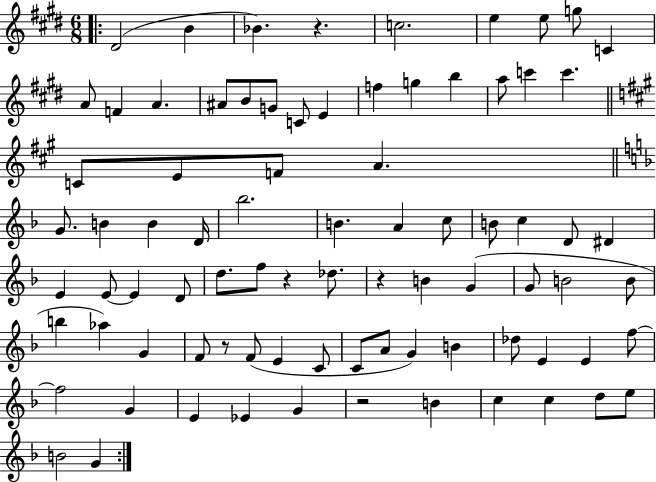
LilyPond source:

{
  \clef treble
  \numericTimeSignature
  \time 6/8
  \key e \major
  \repeat volta 2 { \bar ".|:" dis'2( b'4 | bes'4.) r4. | c''2. | e''4 e''8 g''8 c'4 | \break a'8 f'4 a'4. | ais'8 b'8 g'8 c'8 e'4 | f''4 g''4 b''4 | a''8 c'''4 c'''4. | \break \bar "||" \break \key a \major c'8 e'8 f'8 a'4. | \bar "||" \break \key f \major g'8. b'4 b'4 d'16 | bes''2. | b'4. a'4 c''8 | b'8 c''4 d'8 dis'4 | \break e'4 e'8~ e'4 d'8 | d''8. f''8 r4 des''8. | r4 b'4 g'4( | g'8 b'2 b'8 | \break b''4 aes''4) g'4 | f'8 r8 f'8( e'4 c'8 | c'8 a'8 g'4) b'4 | des''8 e'4 e'4 f''8~ | \break f''2 g'4 | e'4 ees'4 g'4 | r2 b'4 | c''4 c''4 d''8 e''8 | \break b'2 g'4 | }
}